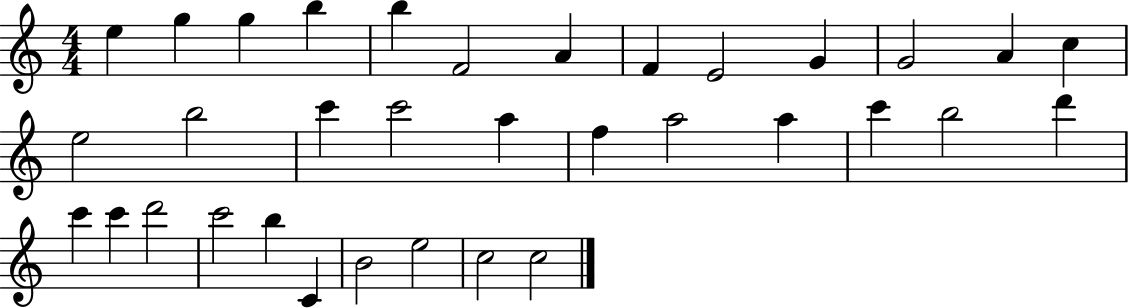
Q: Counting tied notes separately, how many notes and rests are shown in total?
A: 34